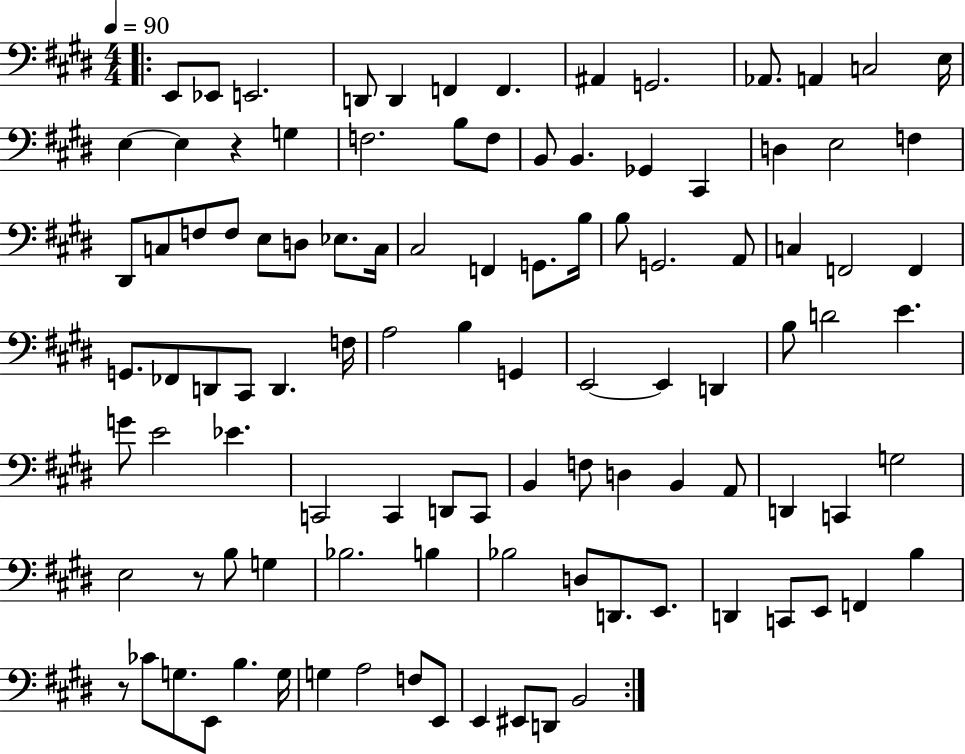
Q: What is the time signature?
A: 4/4